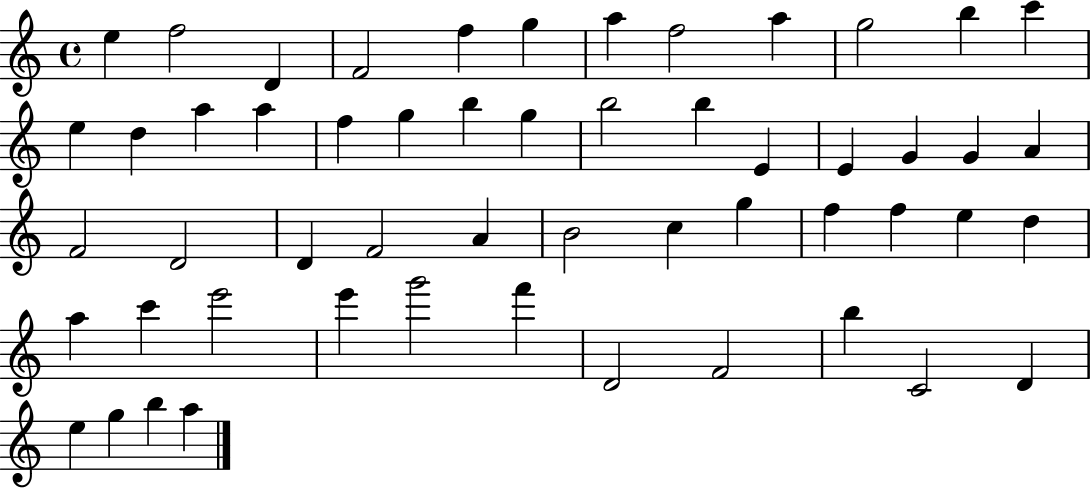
X:1
T:
M:C
L:1/8
K:C
e2 f4 D2 | F4 f2 g2 | a2 f4 a2 | g4 b2 c'2 |
e2 d2 a2 a2 | f2 g2 b2 g2 | b4 b2 E2 | E2 G2 G2 A2 |
F4 D4 | D2 F4 A2 | B4 c2 g2 | f2 f2 e2 d2 |
a2 c'2 e'4 | e'2 g'4 f'2 | D4 F4 | b2 C4 D2 |
e2 g2 b2 a2 |]